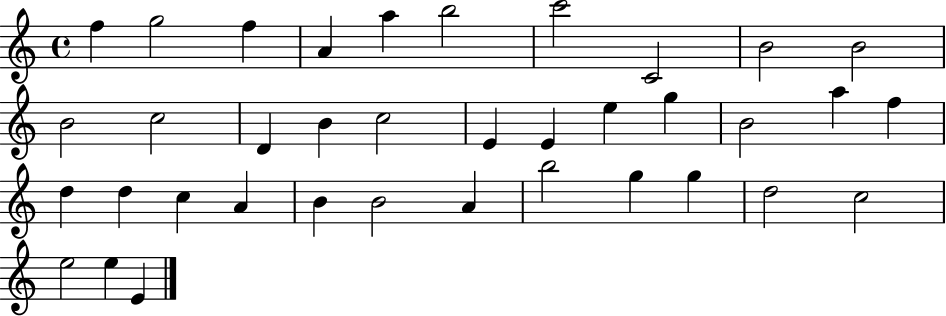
F5/q G5/h F5/q A4/q A5/q B5/h C6/h C4/h B4/h B4/h B4/h C5/h D4/q B4/q C5/h E4/q E4/q E5/q G5/q B4/h A5/q F5/q D5/q D5/q C5/q A4/q B4/q B4/h A4/q B5/h G5/q G5/q D5/h C5/h E5/h E5/q E4/q